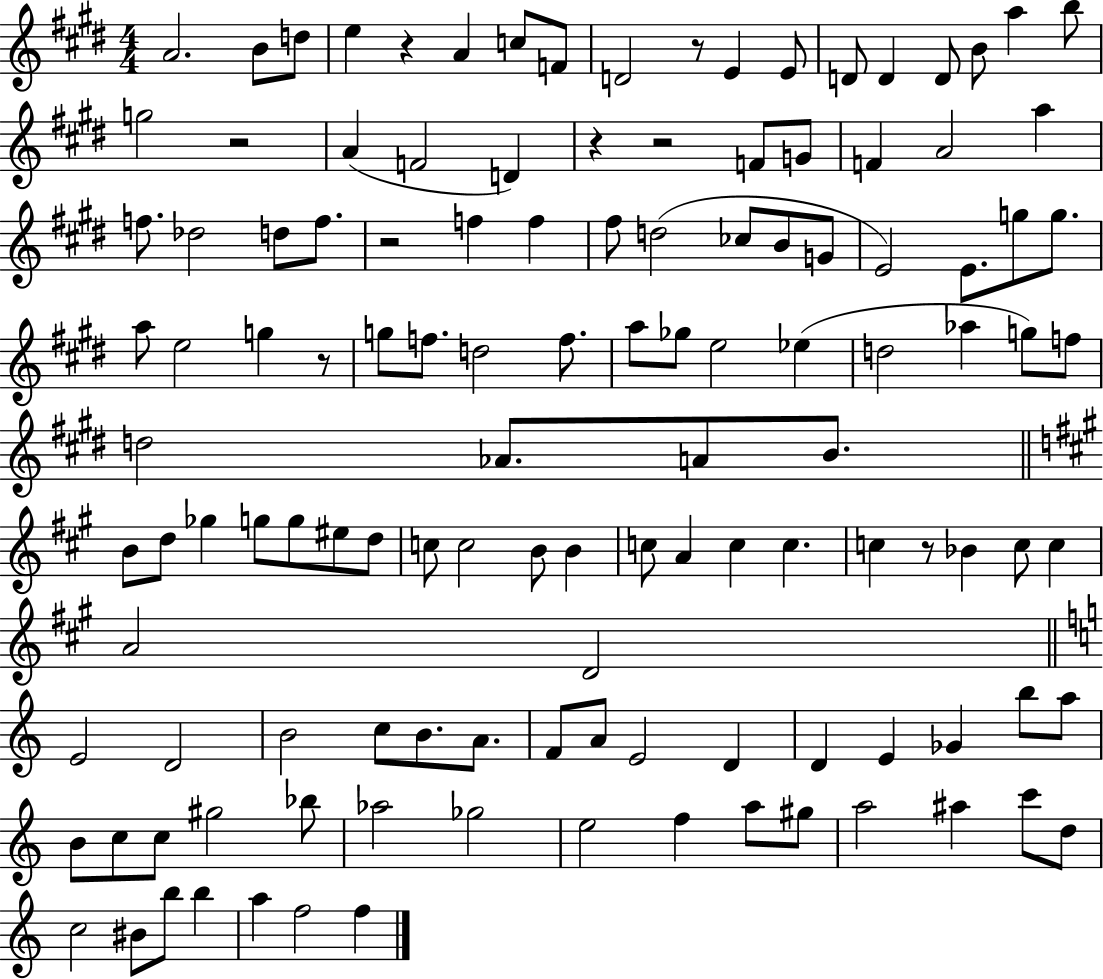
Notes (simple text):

A4/h. B4/e D5/e E5/q R/q A4/q C5/e F4/e D4/h R/e E4/q E4/e D4/e D4/q D4/e B4/e A5/q B5/e G5/h R/h A4/q F4/h D4/q R/q R/h F4/e G4/e F4/q A4/h A5/q F5/e. Db5/h D5/e F5/e. R/h F5/q F5/q F#5/e D5/h Cb5/e B4/e G4/e E4/h E4/e. G5/e G5/e. A5/e E5/h G5/q R/e G5/e F5/e. D5/h F5/e. A5/e Gb5/e E5/h Eb5/q D5/h Ab5/q G5/e F5/e D5/h Ab4/e. A4/e B4/e. B4/e D5/e Gb5/q G5/e G5/e E#5/e D5/e C5/e C5/h B4/e B4/q C5/e A4/q C5/q C5/q. C5/q R/e Bb4/q C5/e C5/q A4/h D4/h E4/h D4/h B4/h C5/e B4/e. A4/e. F4/e A4/e E4/h D4/q D4/q E4/q Gb4/q B5/e A5/e B4/e C5/e C5/e G#5/h Bb5/e Ab5/h Gb5/h E5/h F5/q A5/e G#5/e A5/h A#5/q C6/e D5/e C5/h B#4/e B5/e B5/q A5/q F5/h F5/q